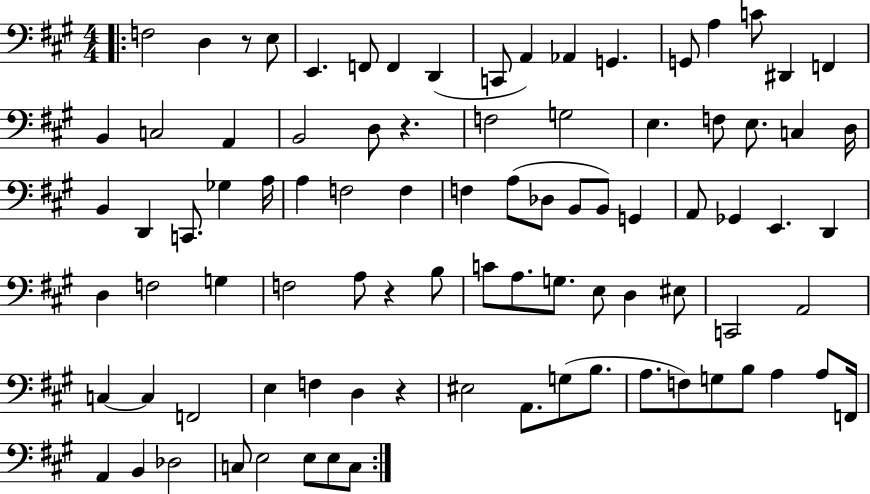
F3/h D3/q R/e E3/e E2/q. F2/e F2/q D2/q C2/e A2/q Ab2/q G2/q. G2/e A3/q C4/e D#2/q F2/q B2/q C3/h A2/q B2/h D3/e R/q. F3/h G3/h E3/q. F3/e E3/e. C3/q D3/s B2/q D2/q C2/e. Gb3/q A3/s A3/q F3/h F3/q F3/q A3/e Db3/e B2/e B2/e G2/q A2/e Gb2/q E2/q. D2/q D3/q F3/h G3/q F3/h A3/e R/q B3/e C4/e A3/e. G3/e. E3/e D3/q E#3/e C2/h A2/h C3/q C3/q F2/h E3/q F3/q D3/q R/q E#3/h A2/e. G3/e B3/e. A3/e. F3/e G3/e B3/e A3/q A3/e F2/s A2/q B2/q Db3/h C3/e E3/h E3/e E3/e C3/e